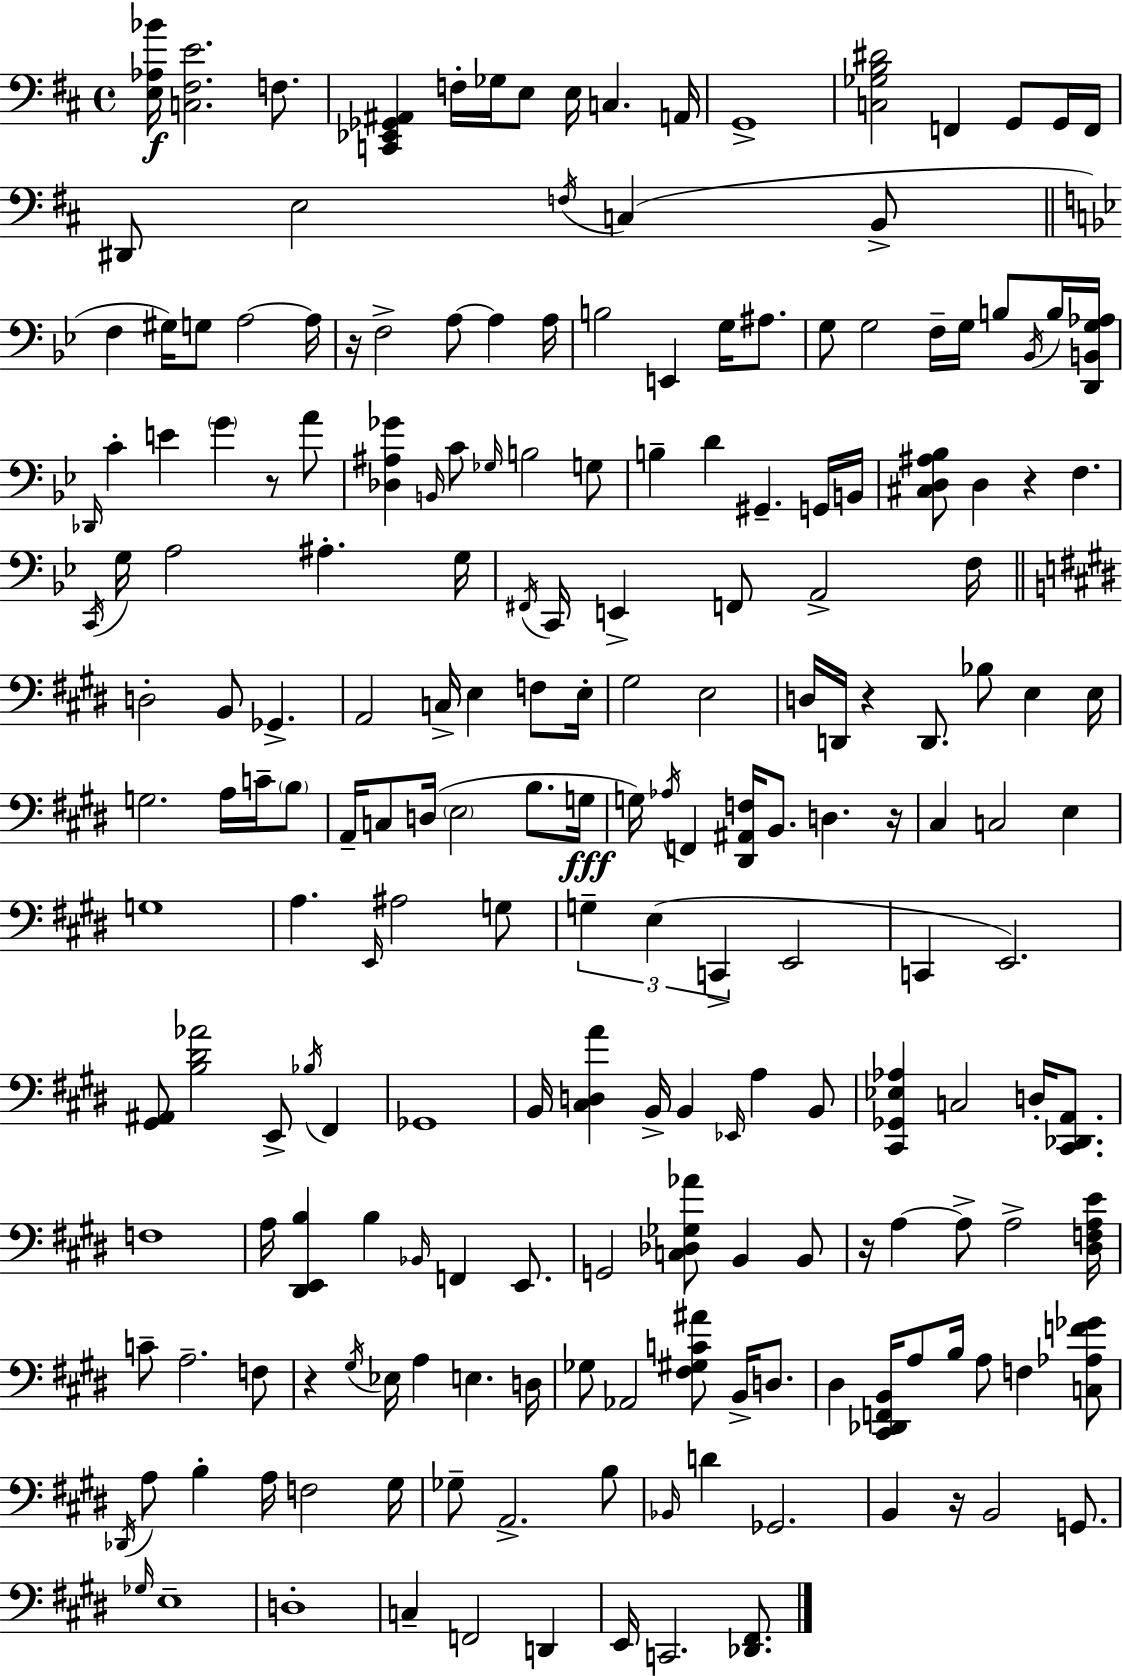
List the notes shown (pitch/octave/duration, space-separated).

[E3,Ab3,Bb4]/s [C3,F#3,E4]/h. F3/e. [C2,Eb2,Gb2,A#2]/q F3/s Gb3/s E3/e E3/s C3/q. A2/s G2/w [C3,Gb3,B3,D#4]/h F2/q G2/e G2/s F2/s D#2/e E3/h {F3/s} C3/q B2/e F3/q G#3/s G3/e A3/h A3/s R/s F3/h A3/e A3/q A3/s B3/h E2/q G3/s A#3/e. G3/e G3/h F3/s G3/s B3/e {Bb2/s} B3/s [D2,B2,G3,Ab3]/s {Db2/s} C4/q E4/q G4/q R/e A4/e [Db3,A#3,Gb4]/q {B2/s} C4/e {Gb3/s} B3/h G3/e B3/q D4/q G#2/q. G2/s B2/s [C#3,D3,A#3,Bb3]/e D3/q R/q F3/q. {C2/s} G3/s A3/h A#3/q. G3/s {F#2/s} C2/s E2/q F2/e A2/h F3/s D3/h B2/e Gb2/q. A2/h C3/s E3/q F3/e E3/s G#3/h E3/h D3/s D2/s R/q D2/e. Bb3/e E3/q E3/s G3/h. A3/s C4/s B3/e A2/s C3/e D3/s E3/h B3/e. G3/s G3/s {Ab3/s} F2/q [D#2,A#2,F3]/s B2/e. D3/q. R/s C#3/q C3/h E3/q G3/w A3/q. {E2/s} A#3/h G3/e 3(G3/q E3/q C2/q) E2/h C2/q E2/h. [G#2,A#2]/e [B3,D#4,Ab4]/h E2/e {Bb3/s} F#2/q Gb2/w B2/s [C#3,D3,A4]/q B2/s B2/q {Eb2/s} A3/q B2/e [C#2,Gb2,Eb3,Ab3]/q C3/h D3/s [C#2,Db2,A2]/e. F3/w A3/s [D#2,E2,B3]/q B3/q {Bb2/s} F2/q E2/e. G2/h [C3,Db3,Gb3,Ab4]/e B2/q B2/e R/s A3/q A3/e A3/h [D#3,F3,A3,E4]/s C4/e A3/h. F3/e R/q {G#3/s} Eb3/s A3/q E3/q. D3/s Gb3/e Ab2/h [F#3,G#3,C4,A#4]/e B2/s D3/e. D#3/q [C#2,Db2,F2,B2]/s A3/e B3/s A3/e F3/q [C3,Ab3,F4,Gb4]/e {Db2/s} A3/e B3/q A3/s F3/h G#3/s Gb3/e A2/h. B3/e {Bb2/s} D4/q Gb2/h. B2/q R/s B2/h G2/e. {Gb3/s} E3/w D3/w C3/q F2/h D2/q E2/s C2/h. [Db2,F#2]/e.